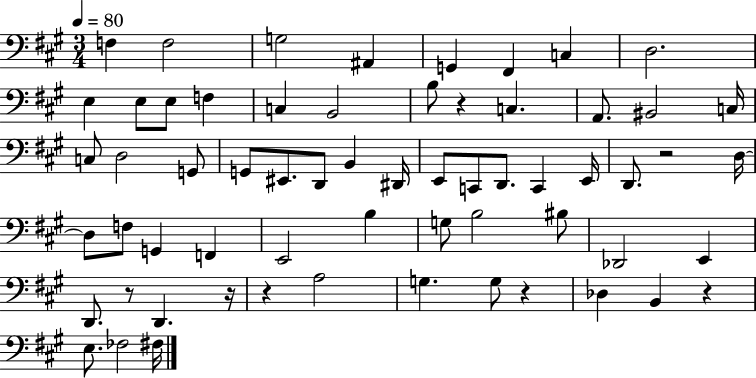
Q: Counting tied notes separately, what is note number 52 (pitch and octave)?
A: B2